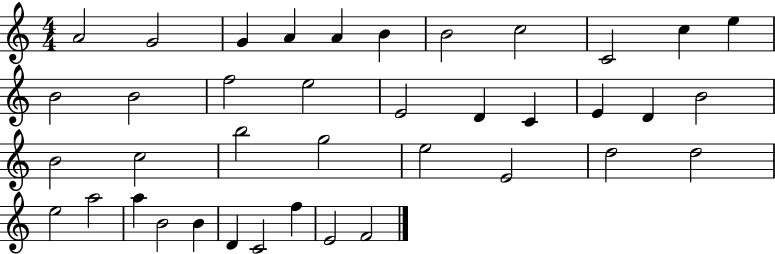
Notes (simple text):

A4/h G4/h G4/q A4/q A4/q B4/q B4/h C5/h C4/h C5/q E5/q B4/h B4/h F5/h E5/h E4/h D4/q C4/q E4/q D4/q B4/h B4/h C5/h B5/h G5/h E5/h E4/h D5/h D5/h E5/h A5/h A5/q B4/h B4/q D4/q C4/h F5/q E4/h F4/h